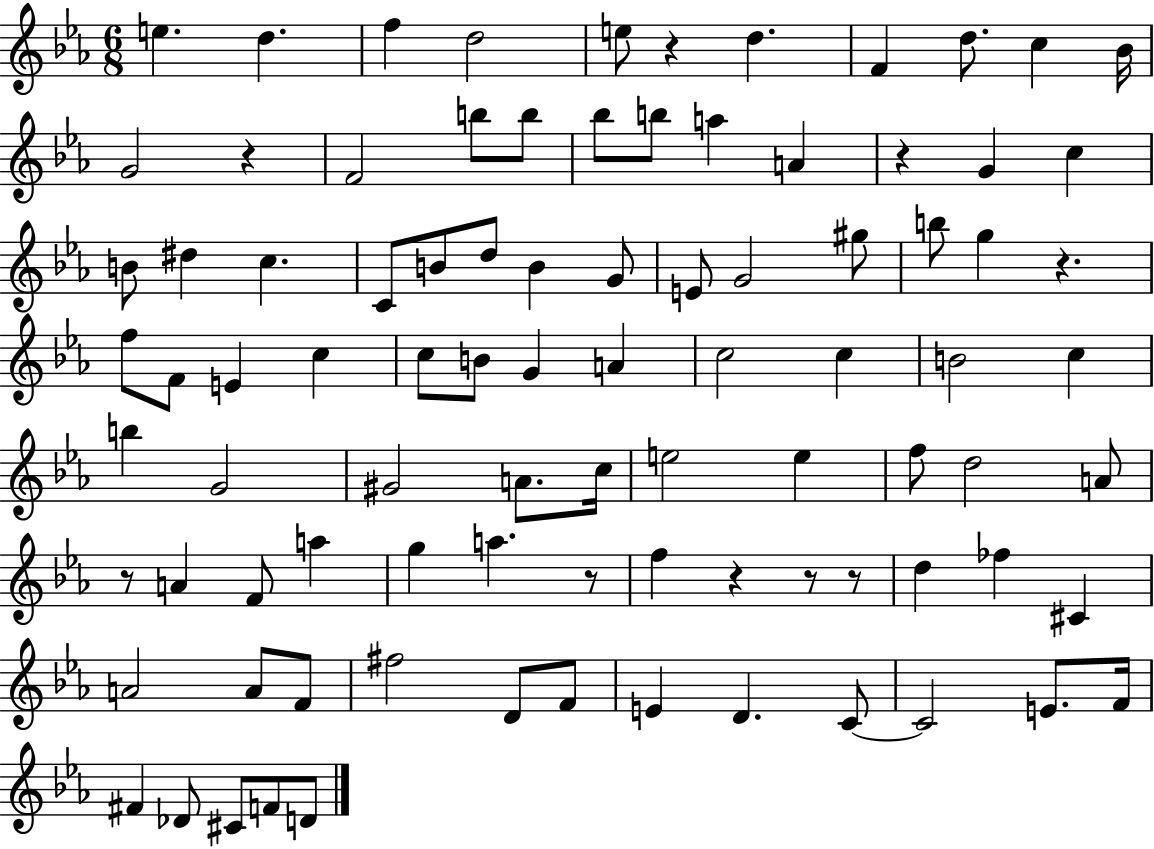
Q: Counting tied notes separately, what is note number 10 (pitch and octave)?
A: Bb4